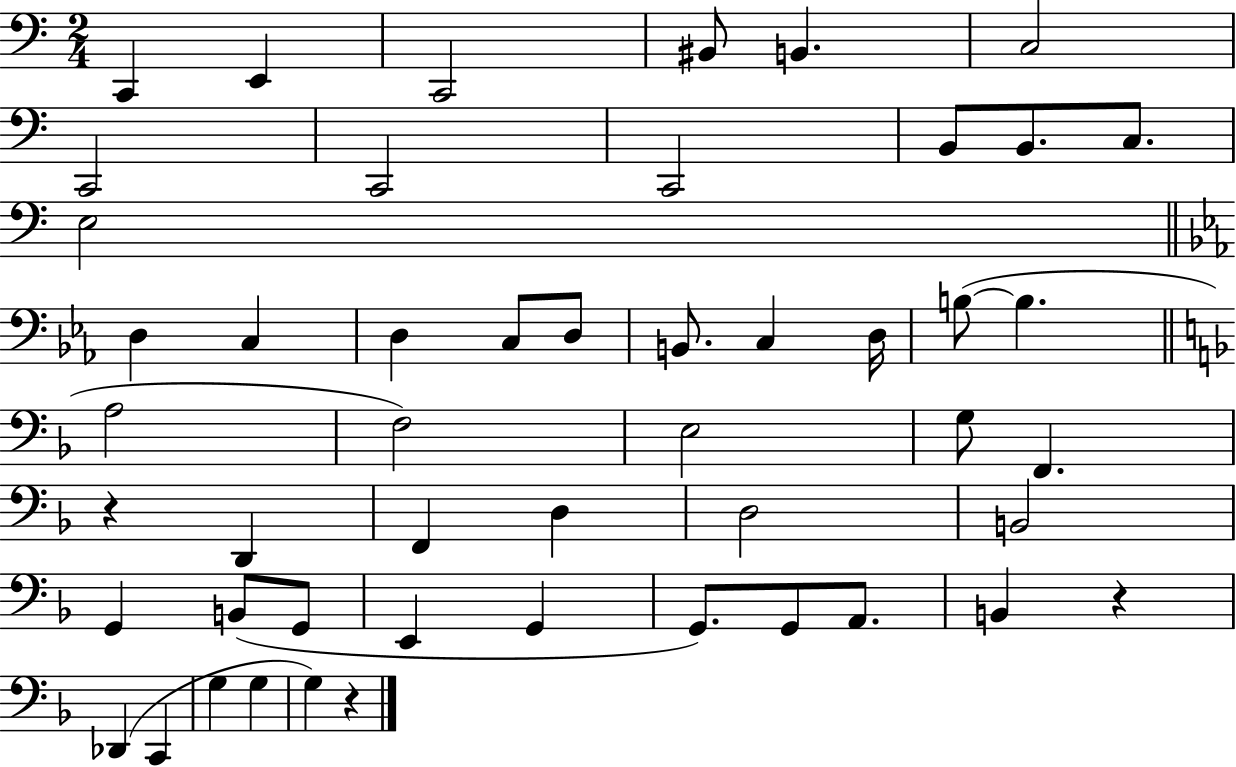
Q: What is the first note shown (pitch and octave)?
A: C2